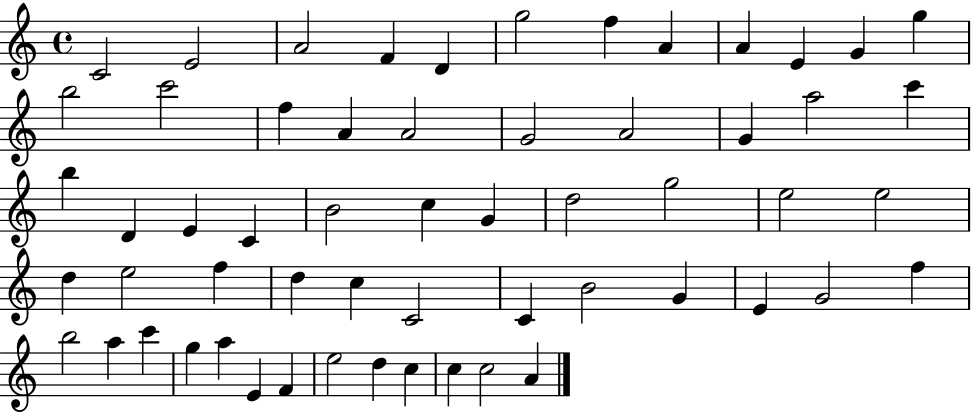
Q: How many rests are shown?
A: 0